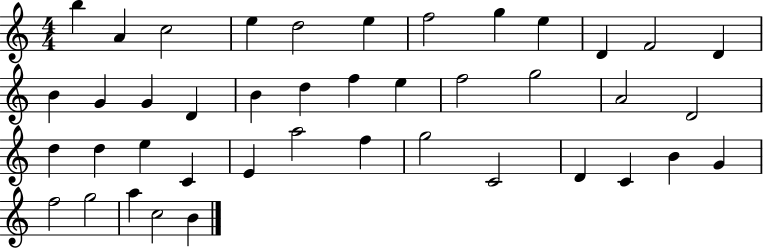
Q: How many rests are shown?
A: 0